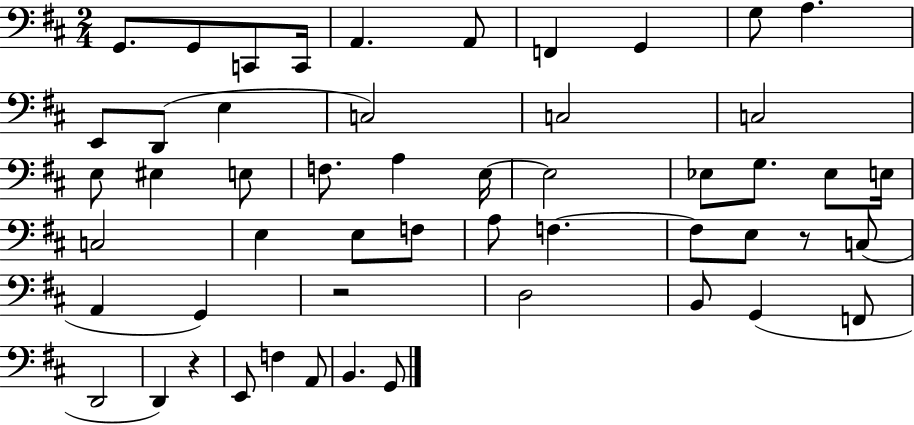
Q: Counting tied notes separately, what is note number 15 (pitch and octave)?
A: C3